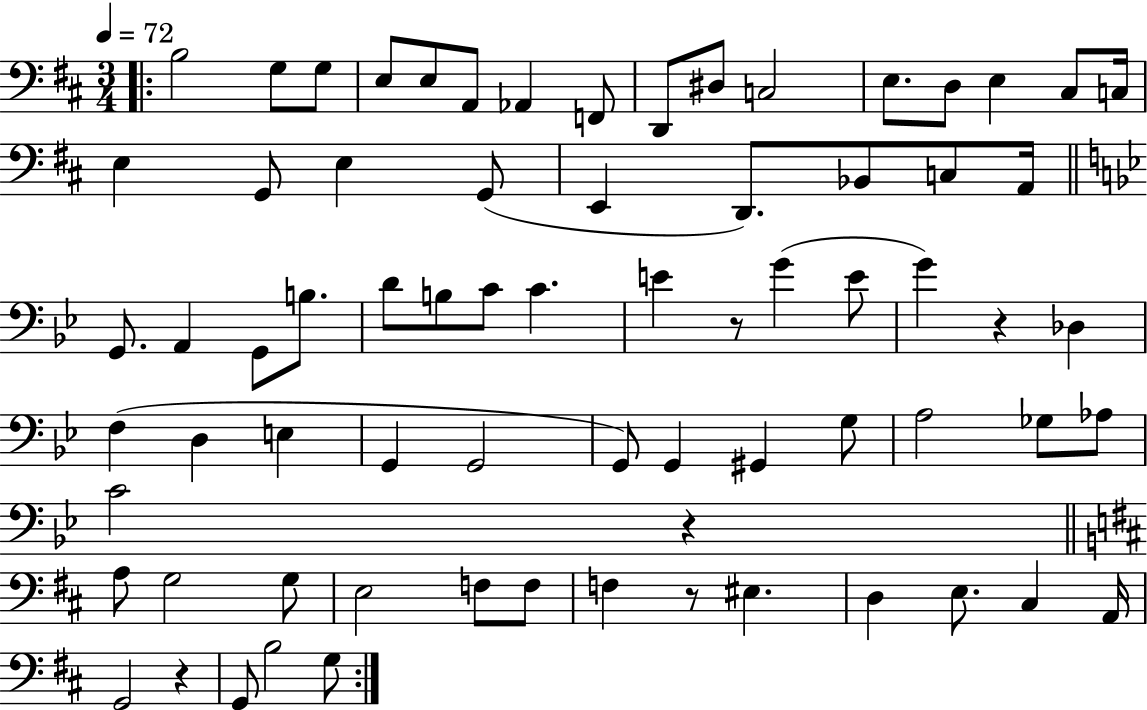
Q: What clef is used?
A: bass